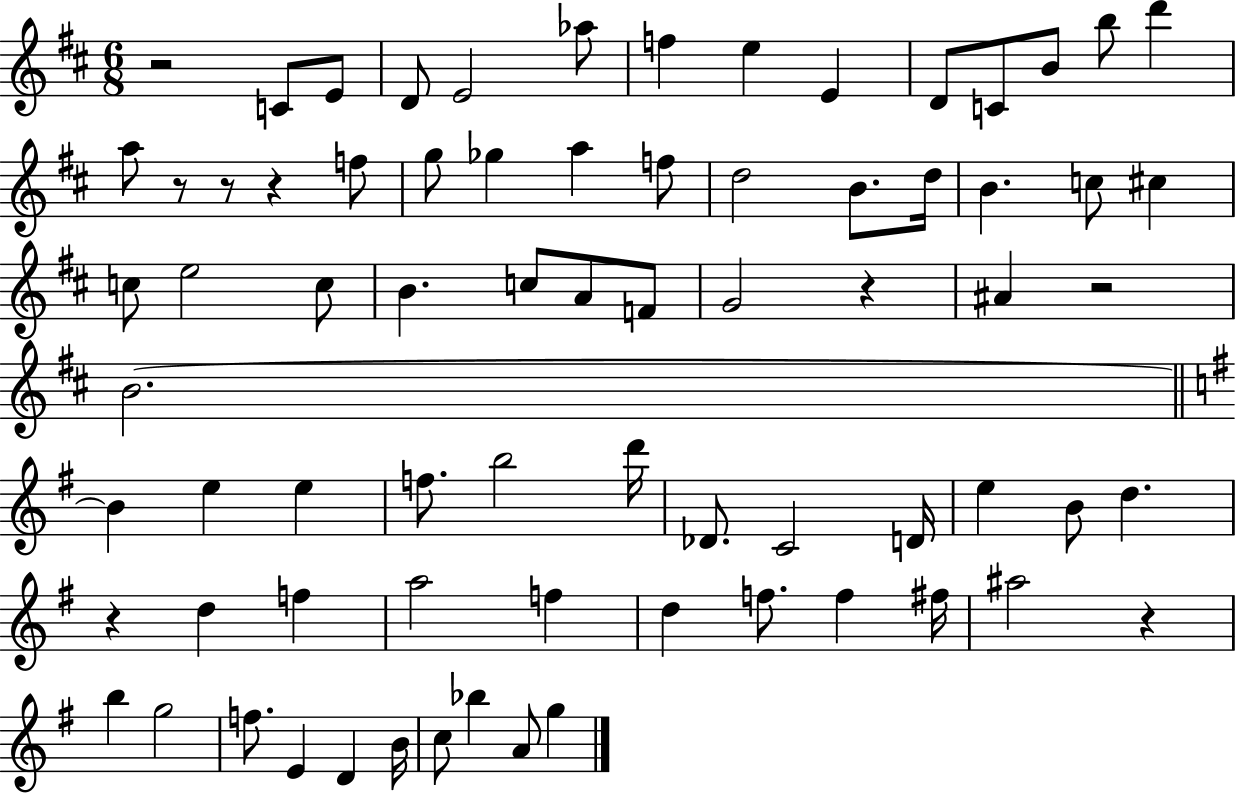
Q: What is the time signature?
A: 6/8